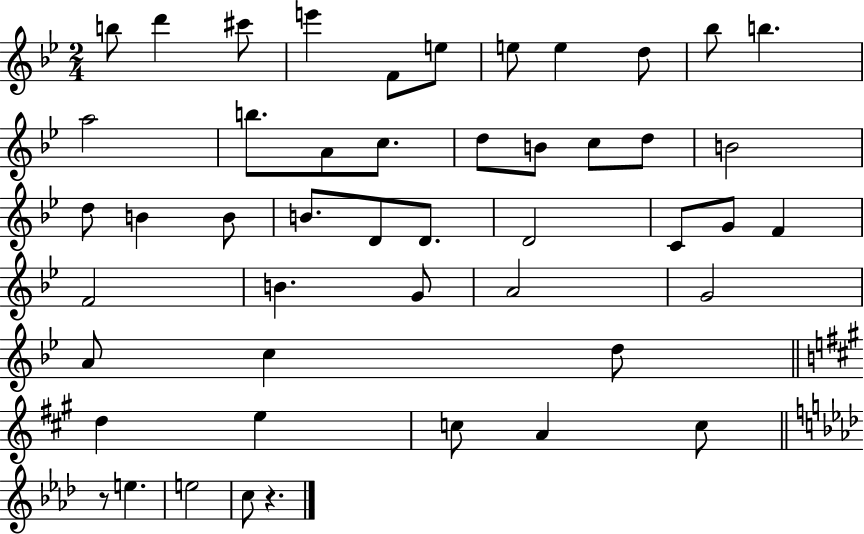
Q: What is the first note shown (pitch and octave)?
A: B5